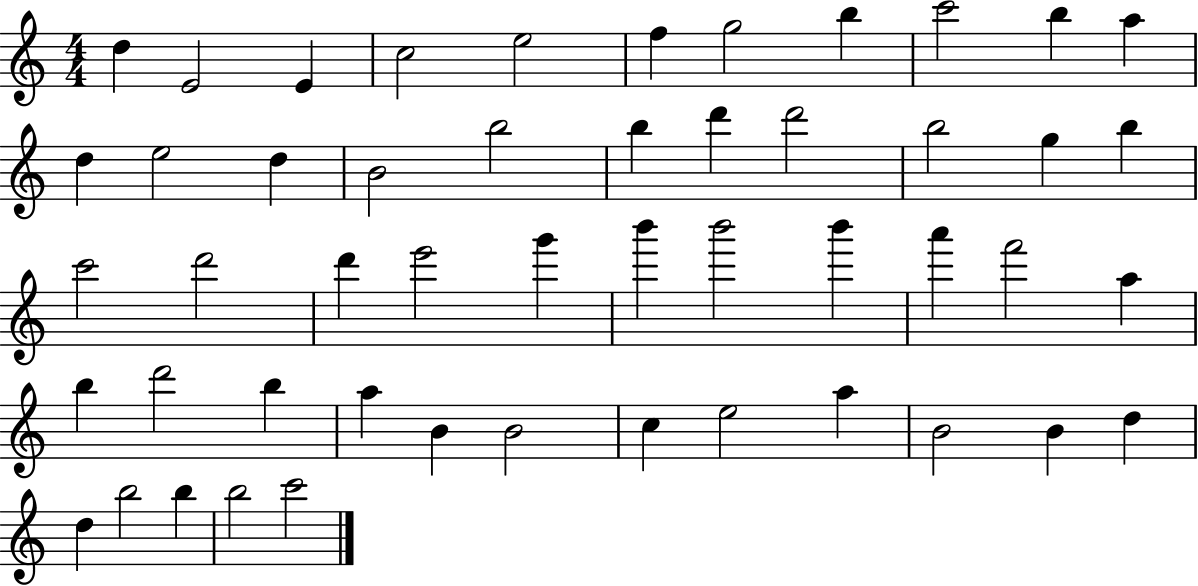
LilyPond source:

{
  \clef treble
  \numericTimeSignature
  \time 4/4
  \key c \major
  d''4 e'2 e'4 | c''2 e''2 | f''4 g''2 b''4 | c'''2 b''4 a''4 | \break d''4 e''2 d''4 | b'2 b''2 | b''4 d'''4 d'''2 | b''2 g''4 b''4 | \break c'''2 d'''2 | d'''4 e'''2 g'''4 | b'''4 b'''2 b'''4 | a'''4 f'''2 a''4 | \break b''4 d'''2 b''4 | a''4 b'4 b'2 | c''4 e''2 a''4 | b'2 b'4 d''4 | \break d''4 b''2 b''4 | b''2 c'''2 | \bar "|."
}